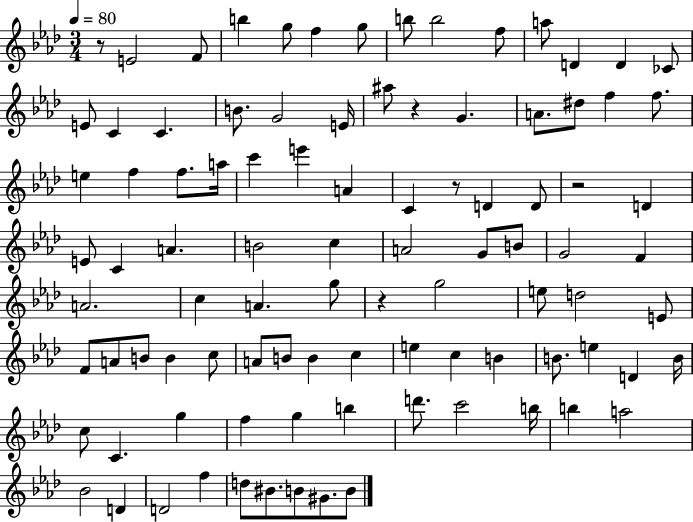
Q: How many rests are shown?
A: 5